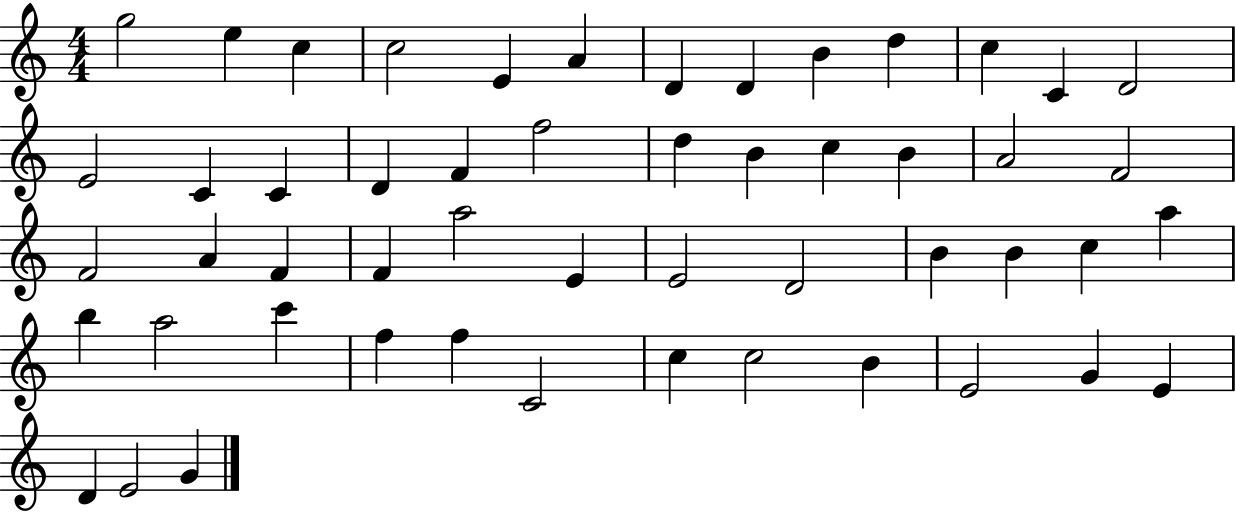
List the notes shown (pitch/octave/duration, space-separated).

G5/h E5/q C5/q C5/h E4/q A4/q D4/q D4/q B4/q D5/q C5/q C4/q D4/h E4/h C4/q C4/q D4/q F4/q F5/h D5/q B4/q C5/q B4/q A4/h F4/h F4/h A4/q F4/q F4/q A5/h E4/q E4/h D4/h B4/q B4/q C5/q A5/q B5/q A5/h C6/q F5/q F5/q C4/h C5/q C5/h B4/q E4/h G4/q E4/q D4/q E4/h G4/q